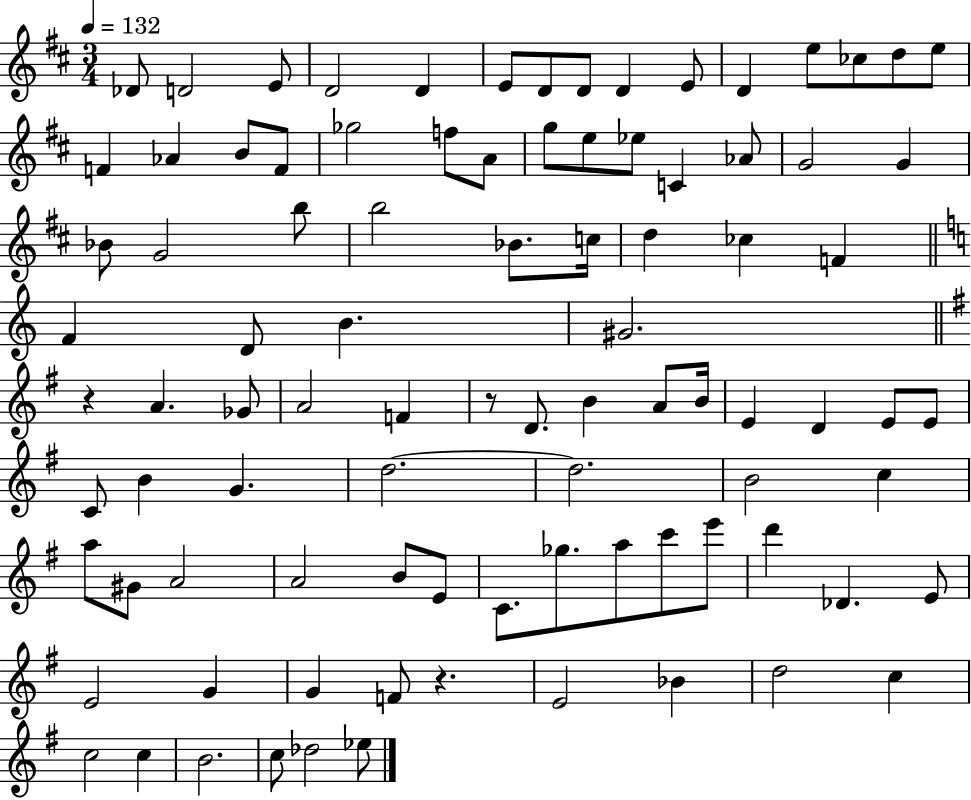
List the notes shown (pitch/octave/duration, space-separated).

Db4/e D4/h E4/e D4/h D4/q E4/e D4/e D4/e D4/q E4/e D4/q E5/e Cb5/e D5/e E5/e F4/q Ab4/q B4/e F4/e Gb5/h F5/e A4/e G5/e E5/e Eb5/e C4/q Ab4/e G4/h G4/q Bb4/e G4/h B5/e B5/h Bb4/e. C5/s D5/q Cb5/q F4/q F4/q D4/e B4/q. G#4/h. R/q A4/q. Gb4/e A4/h F4/q R/e D4/e. B4/q A4/e B4/s E4/q D4/q E4/e E4/e C4/e B4/q G4/q. D5/h. D5/h. B4/h C5/q A5/e G#4/e A4/h A4/h B4/e E4/e C4/e. Gb5/e. A5/e C6/e E6/e D6/q Db4/q. E4/e E4/h G4/q G4/q F4/e R/q. E4/h Bb4/q D5/h C5/q C5/h C5/q B4/h. C5/e Db5/h Eb5/e